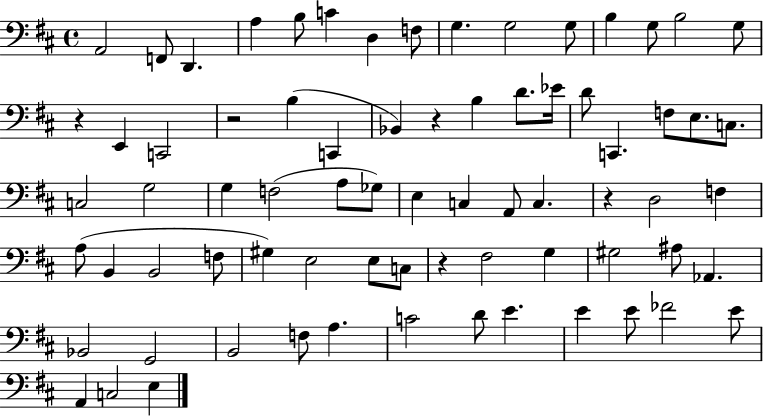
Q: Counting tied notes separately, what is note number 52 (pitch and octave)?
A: A#3